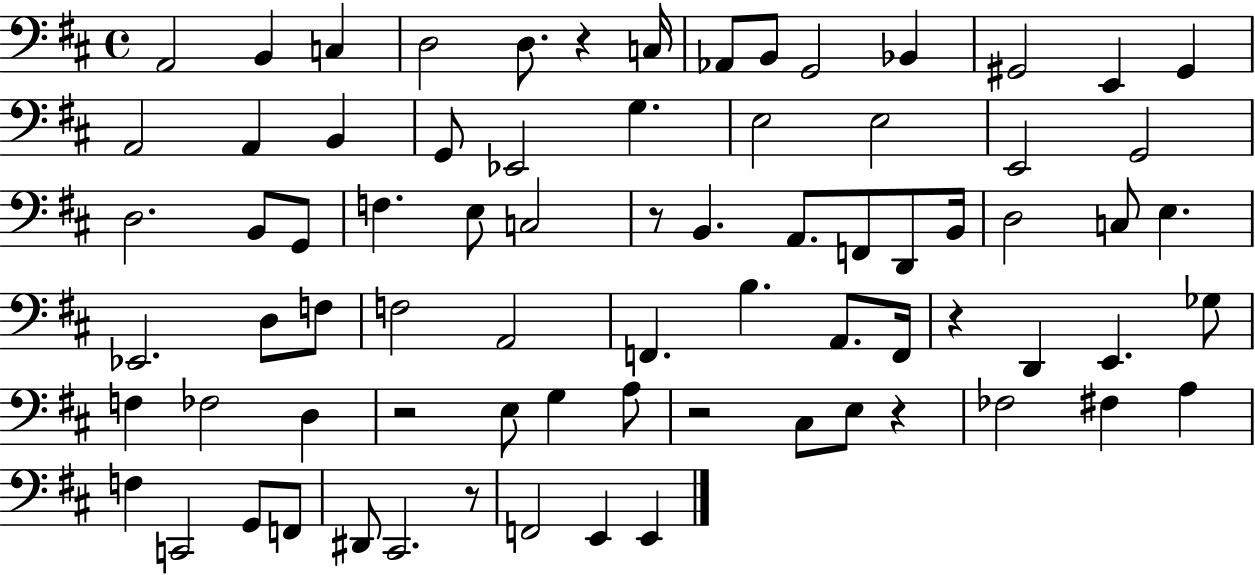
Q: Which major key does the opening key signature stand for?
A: D major